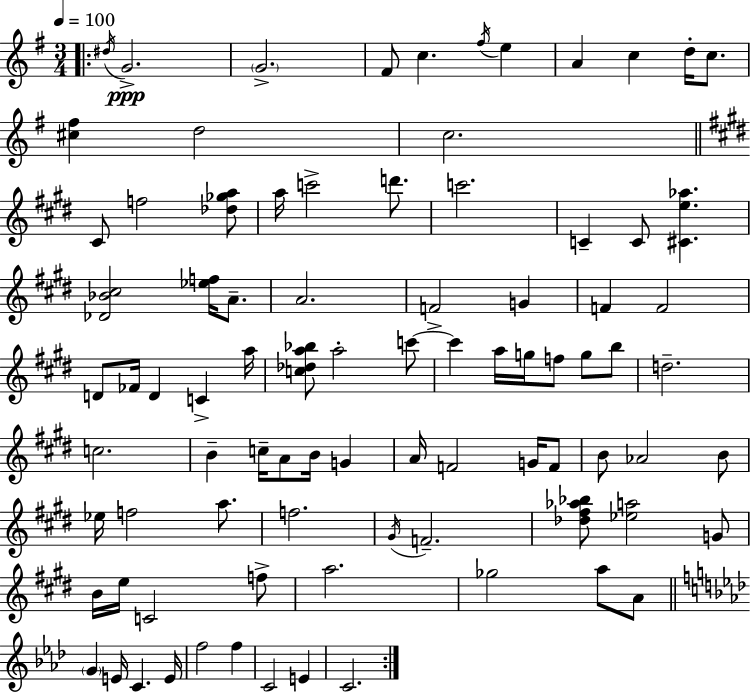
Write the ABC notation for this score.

X:1
T:
M:3/4
L:1/8
Q:1/4=100
K:G
|: {/^d/2} !ppp!!accent!G6 | !accent!G6 | F c3 {/f/2} e2 | A2 c2 .d/2 c3/2 |
[^cf]2 d4 | c6 ||
K:E
C =f4 [_d_ga] | a/2 !accent!=c'4 =d'3/2 | =c'6 | !tenuto!=C2 =C [^Ce_a]3 |
[_D_Bc]4 [_e=f]/2 !tenuto!A3/2 | A6 | !accent!=F4 =G2 | =F2 =F4 |
=D _F/2 =D2 !accent!=C2 a/2 | [=c_da_b] .a4 =c'- | =c'2 a/2 =g/2 =f =g b | !tenuto!=d6 |
=c6 | !tenuto!B2 !tenuto!=c/2 A B/2 =G2 | A/2 =F4 =G/2 =F | B _A4 B |
_e/2 =f4 a3/2 | =f6 | {/G/2} !tenuto!=F6 | [_df_a_b] [_e=a]4 =G |
B/2 e/2 =C4 !accent!=f | a6 | _g4 a A ||
K:Fm
G2 =E/2 C3 =E/2 | f4 f2 | C4 =E2 | C6 :|